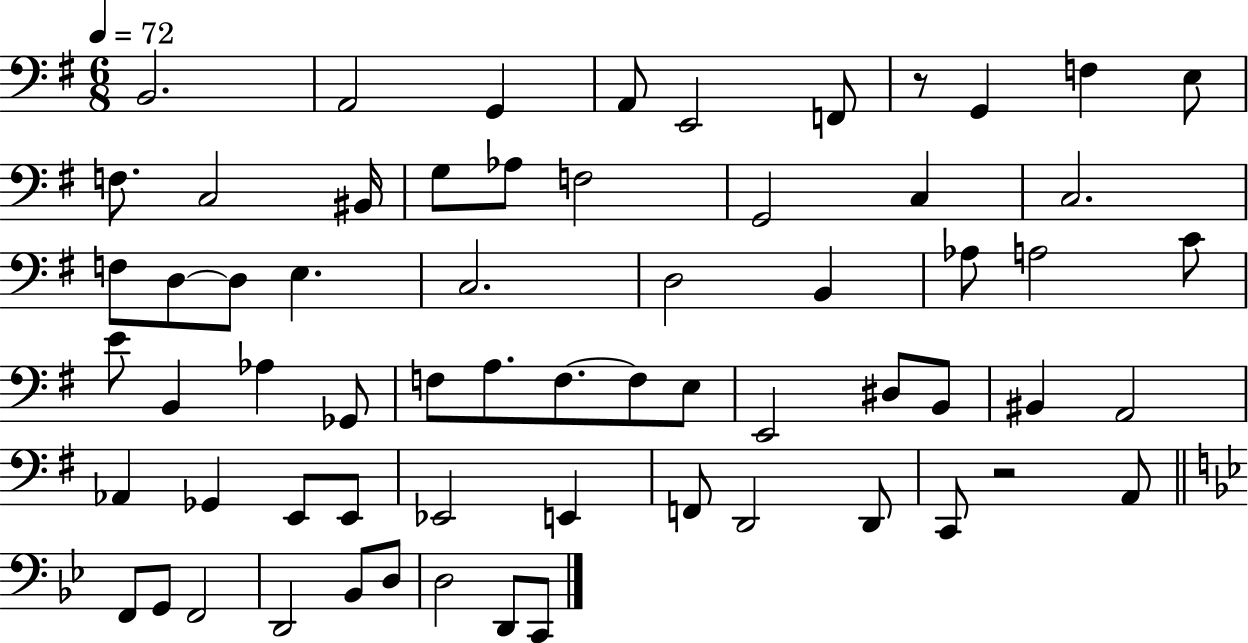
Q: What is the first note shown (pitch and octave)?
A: B2